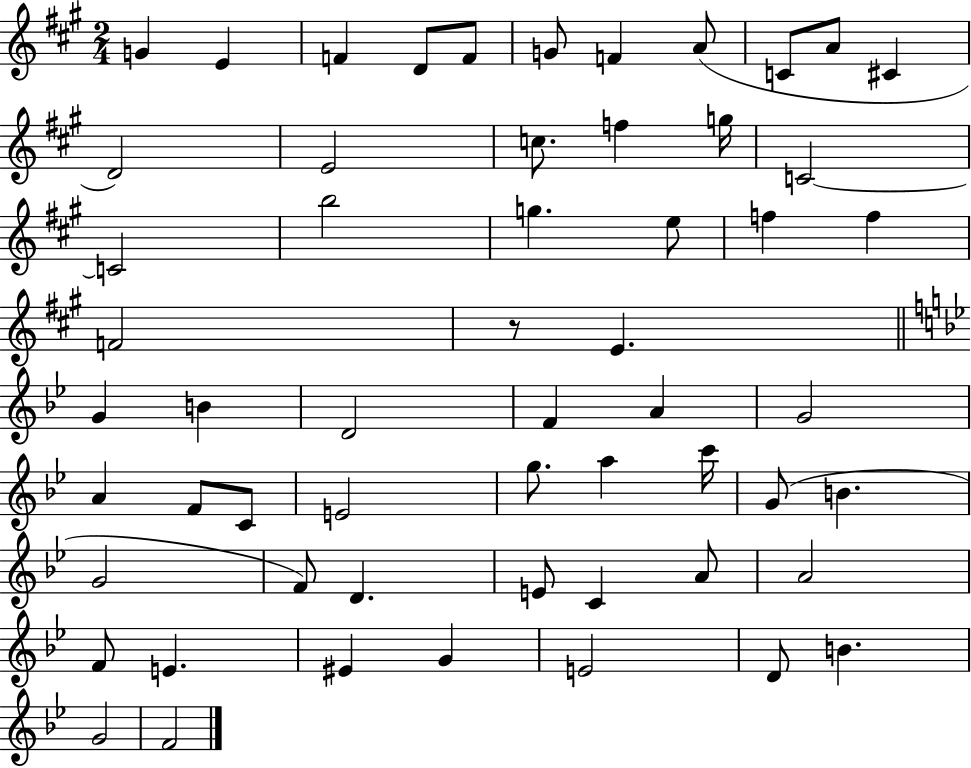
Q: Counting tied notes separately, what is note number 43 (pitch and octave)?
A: D4